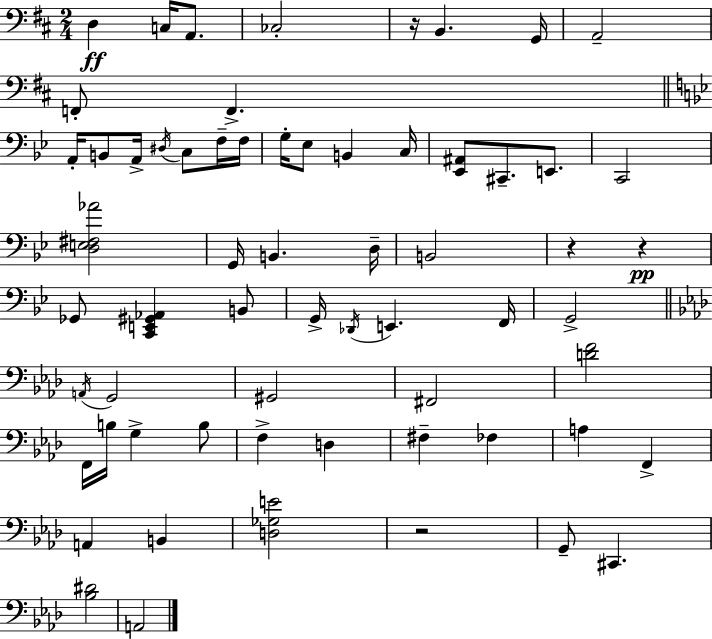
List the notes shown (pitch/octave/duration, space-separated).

D3/q C3/s A2/e. Cb3/h R/s B2/q. G2/s A2/h F2/e F2/q. A2/s B2/e A2/s {D#3/s} C3/e F3/s F3/s G3/s Eb3/e B2/q C3/s [Eb2,A#2]/e C#2/e. E2/e. C2/h [D3,E3,F#3,Ab4]/h G2/s B2/q. D3/s B2/h R/q R/q Gb2/e [C2,E2,G#2,Ab2]/q B2/e G2/s {Db2/s} E2/q. F2/s G2/h {A2/s} G2/h G#2/h F#2/h [D4,F4]/h F2/s B3/s G3/q B3/e F3/q D3/q F#3/q Fb3/q A3/q F2/q A2/q B2/q [D3,Gb3,E4]/h R/h G2/e C#2/q. [Bb3,D#4]/h A2/h